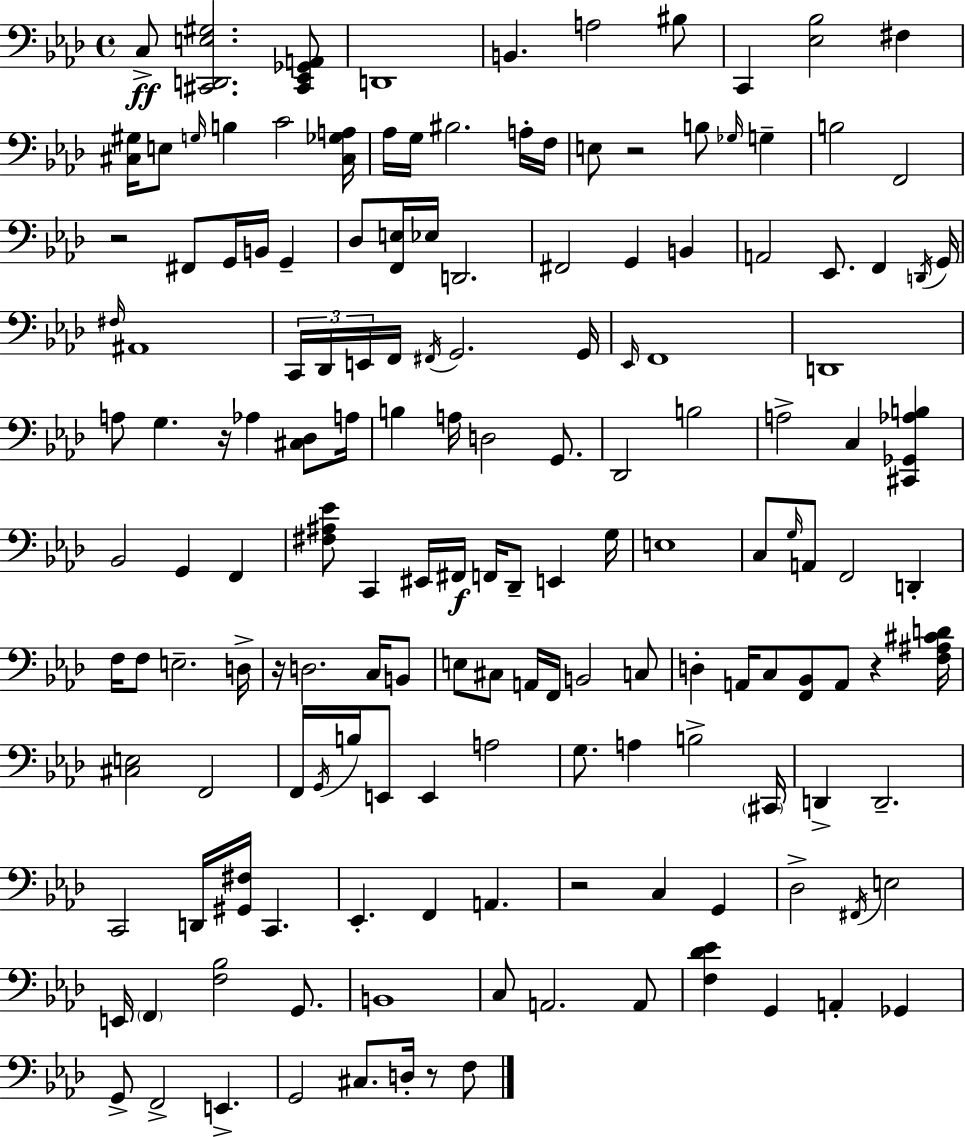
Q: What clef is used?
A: bass